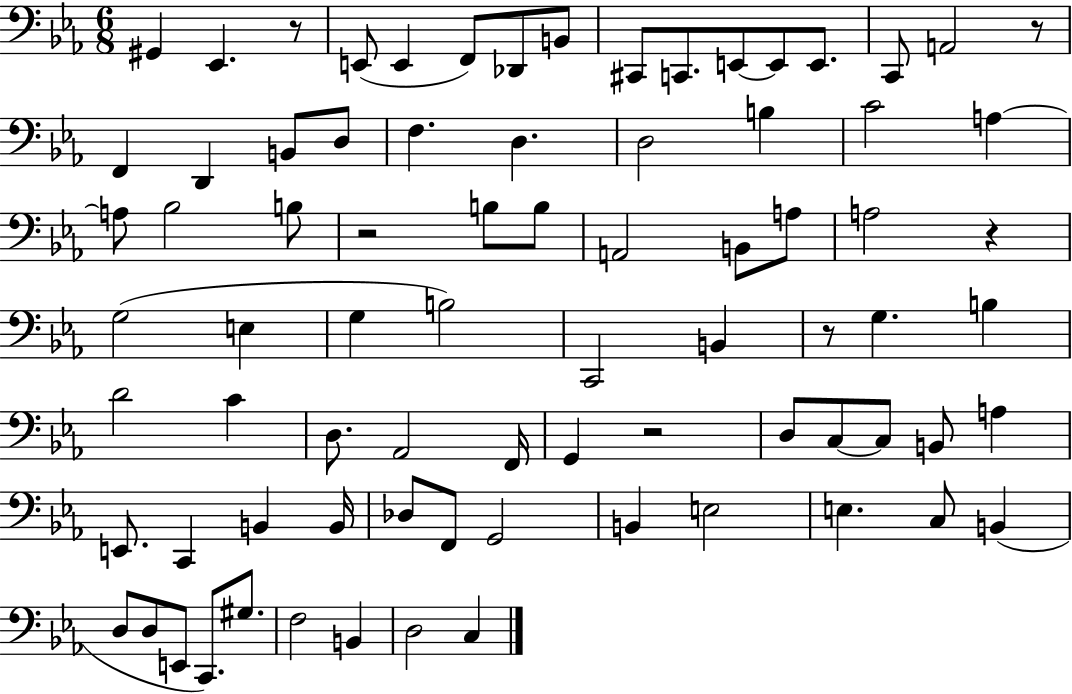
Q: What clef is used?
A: bass